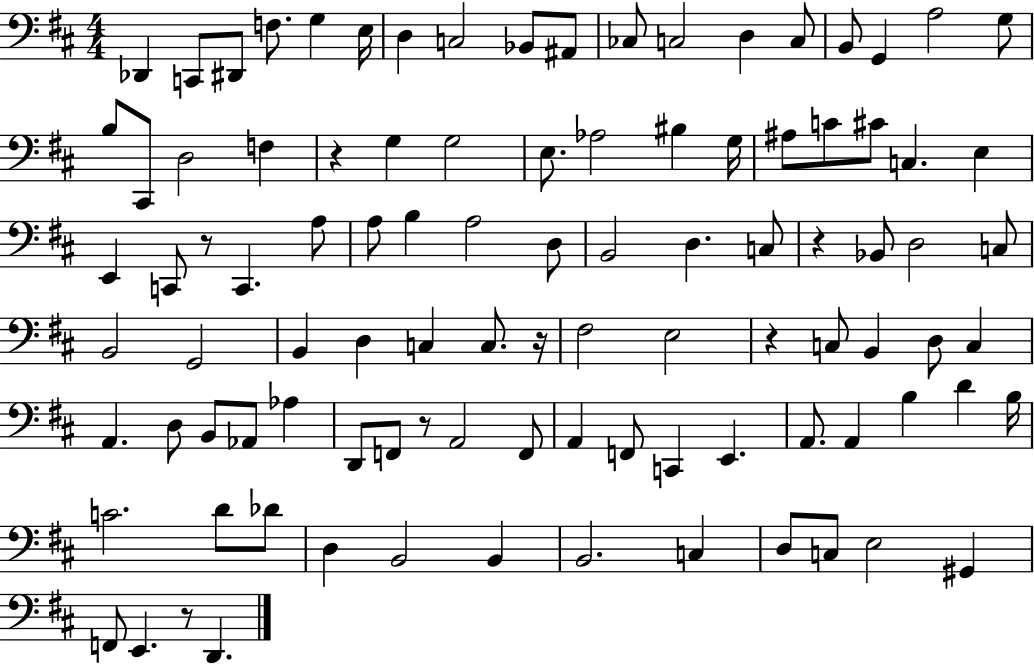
X:1
T:
M:4/4
L:1/8
K:D clef=bass
_D,,2 =C,, ^D,, =F,3/2 G,2 E,/2 | D,2 =C,4 _B,, ^A,, | _C, =C,4 D,2 =C, | B,, G,,2 A,4 G, |
B, C,, D,4 =F,2 | z2 G,2 G,4 | E,3/2 _A,4 ^B,2 G,/2 | ^A, =C ^C =C,3 E,2 |
E,,2 =C,, z =C,,3 A, | A, B,2 A,4 D, | B,,4 D,3 =C, | z2 _B,, D,4 =C, |
B,,4 G,,4 | B,,2 D,2 =C,2 =C,3/2 z/2 | F,4 E,4 | z2 =C, B,,2 D, =C,2 |
A,,3 D, B,, _A,, _A,2 | D,, =F,, z A,,4 =F,, | A,,2 =F,, =C,,2 E,,3 | A,,3/2 A,,2 B,2 D2 B,/2 |
=C6 D _D | D,2 B,,4 B,,2 | B,,6 =C,2 | D, =C, E,4 ^G,,2 |
=F,, E,,3 z D,,3 |]